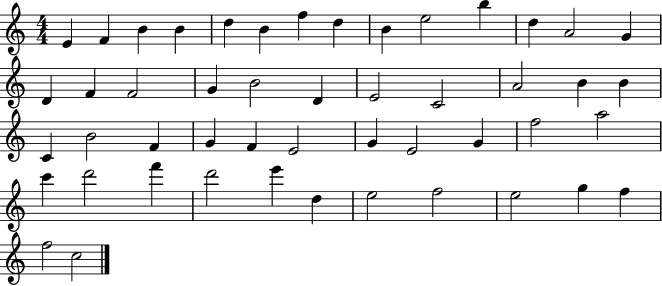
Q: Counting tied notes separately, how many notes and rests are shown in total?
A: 49